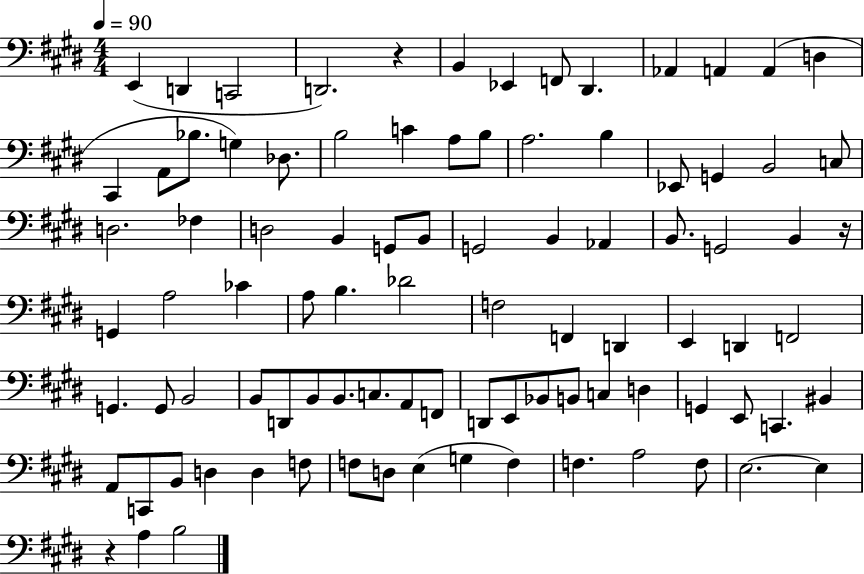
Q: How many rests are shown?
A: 3